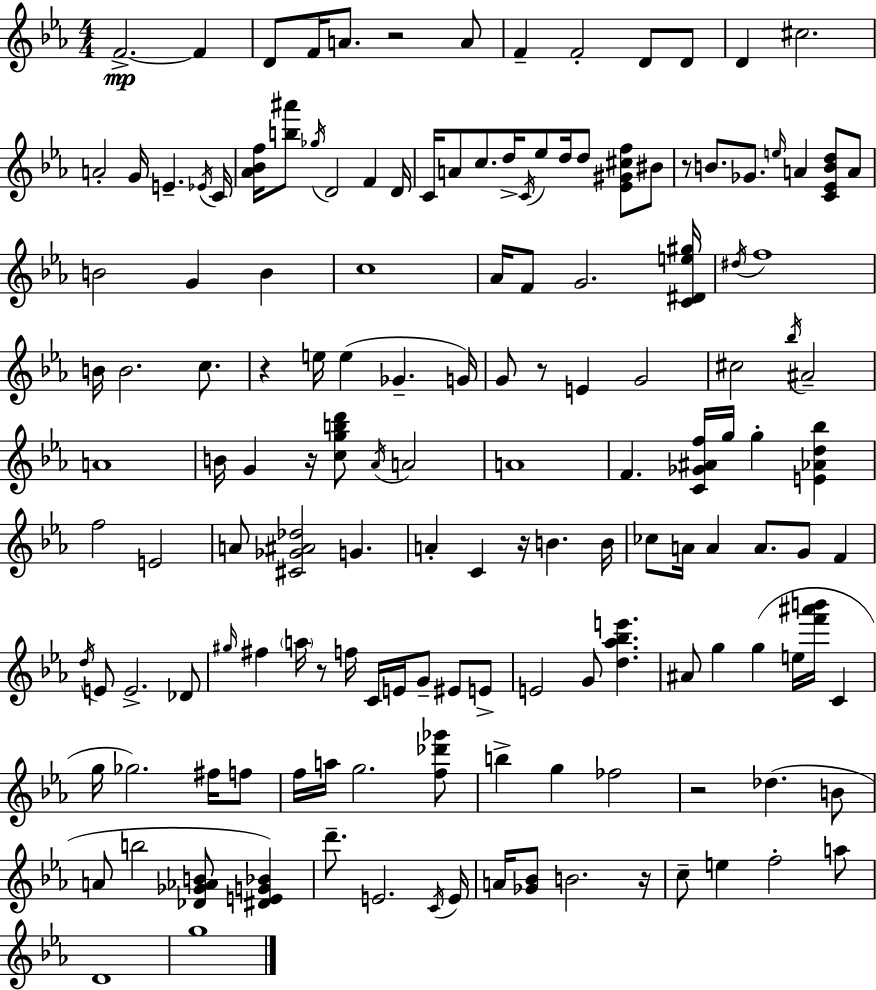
X:1
T:
M:4/4
L:1/8
K:Cm
!mp!!accent!F6- F2 | D F/2 =A3/2 z4 =A | !tenuto!F2 .F4 D D | D2 ^c6 |
.=A4 G/2 !tenuto!=E3 {/_E/2} C/2 | [ABf]/2 [=b^a'] {/_g/2} D4 F2 D/2 | C/2 =A c3/2 !accent!d/2 {/C/2} e d/2 d [E^G^cf] ^B | z =B3/2 _G3/2 {=e/2} =A2 [C_E=Bd] =A |
=B4 G2 =B2 | c8 | A/2 F G6 [C^D=e^g]/2 | {/^d/2} f8 |
=B/2 =B6 c3/2 | z2 =e/2 (=e2 !tenuto!_G3 =G/2) | G z =E2 G4 | ^c4 {/b/2} !tenuto!^A4 |
=A8 | =B/2 G2 z/2 [cg=bd'] {/A/2} =A4 | =A8 | F3 [C_G^Af]/2 =g/2 .=g2 [=E_Adb]2 |
f4 =E4 | =A [^C_G^A_d]4 =G3 | .=A2 C2 z/2 =B3 =B/2 | _c =A/2 =A2 =A3/2 G F2 |
{/d/2} =E !accent!=E6 _D | {^g/2} ^f2 =a/2 z =f/2 C/2 =E/2 !tenuto!=G ^E !accent!=E | =E4 G [dab=e']3 | ^A g2 (g2 =e/2 [f'^a'=b']/2 C2 |
g/2 _g6) ^f/2 =f | f/2 =a/2 g6 [f_d'_g'] | !accent!=b2 g2 _f4 | z4 (_d3 =B |
=A =b4 [_D_G_A=B] [^D=E=G_B]2) | !tenuto!d'3/2 =E6 {/C/2} =E/2 | =A/2 [_GB] =B6 z/2 | !tenuto!c =e2 .f4 =a |
D8 | g8 |]